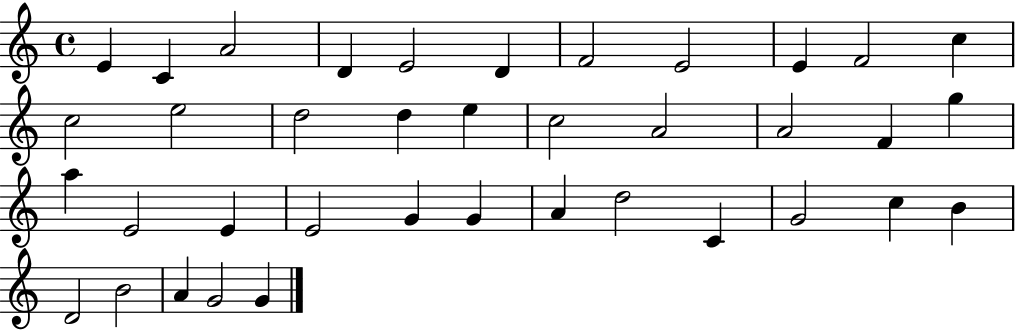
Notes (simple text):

E4/q C4/q A4/h D4/q E4/h D4/q F4/h E4/h E4/q F4/h C5/q C5/h E5/h D5/h D5/q E5/q C5/h A4/h A4/h F4/q G5/q A5/q E4/h E4/q E4/h G4/q G4/q A4/q D5/h C4/q G4/h C5/q B4/q D4/h B4/h A4/q G4/h G4/q